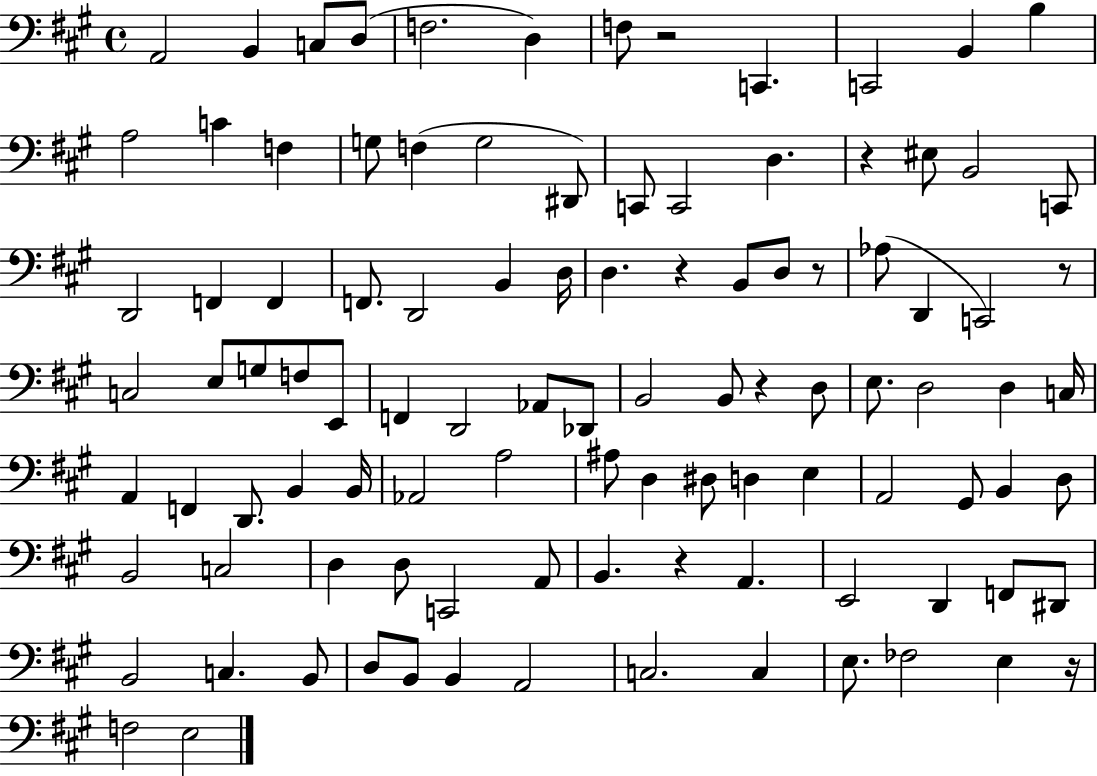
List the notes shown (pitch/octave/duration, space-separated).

A2/h B2/q C3/e D3/e F3/h. D3/q F3/e R/h C2/q. C2/h B2/q B3/q A3/h C4/q F3/q G3/e F3/q G3/h D#2/e C2/e C2/h D3/q. R/q E#3/e B2/h C2/e D2/h F2/q F2/q F2/e. D2/h B2/q D3/s D3/q. R/q B2/e D3/e R/e Ab3/e D2/q C2/h R/e C3/h E3/e G3/e F3/e E2/e F2/q D2/h Ab2/e Db2/e B2/h B2/e R/q D3/e E3/e. D3/h D3/q C3/s A2/q F2/q D2/e. B2/q B2/s Ab2/h A3/h A#3/e D3/q D#3/e D3/q E3/q A2/h G#2/e B2/q D3/e B2/h C3/h D3/q D3/e C2/h A2/e B2/q. R/q A2/q. E2/h D2/q F2/e D#2/e B2/h C3/q. B2/e D3/e B2/e B2/q A2/h C3/h. C3/q E3/e. Fb3/h E3/q R/s F3/h E3/h